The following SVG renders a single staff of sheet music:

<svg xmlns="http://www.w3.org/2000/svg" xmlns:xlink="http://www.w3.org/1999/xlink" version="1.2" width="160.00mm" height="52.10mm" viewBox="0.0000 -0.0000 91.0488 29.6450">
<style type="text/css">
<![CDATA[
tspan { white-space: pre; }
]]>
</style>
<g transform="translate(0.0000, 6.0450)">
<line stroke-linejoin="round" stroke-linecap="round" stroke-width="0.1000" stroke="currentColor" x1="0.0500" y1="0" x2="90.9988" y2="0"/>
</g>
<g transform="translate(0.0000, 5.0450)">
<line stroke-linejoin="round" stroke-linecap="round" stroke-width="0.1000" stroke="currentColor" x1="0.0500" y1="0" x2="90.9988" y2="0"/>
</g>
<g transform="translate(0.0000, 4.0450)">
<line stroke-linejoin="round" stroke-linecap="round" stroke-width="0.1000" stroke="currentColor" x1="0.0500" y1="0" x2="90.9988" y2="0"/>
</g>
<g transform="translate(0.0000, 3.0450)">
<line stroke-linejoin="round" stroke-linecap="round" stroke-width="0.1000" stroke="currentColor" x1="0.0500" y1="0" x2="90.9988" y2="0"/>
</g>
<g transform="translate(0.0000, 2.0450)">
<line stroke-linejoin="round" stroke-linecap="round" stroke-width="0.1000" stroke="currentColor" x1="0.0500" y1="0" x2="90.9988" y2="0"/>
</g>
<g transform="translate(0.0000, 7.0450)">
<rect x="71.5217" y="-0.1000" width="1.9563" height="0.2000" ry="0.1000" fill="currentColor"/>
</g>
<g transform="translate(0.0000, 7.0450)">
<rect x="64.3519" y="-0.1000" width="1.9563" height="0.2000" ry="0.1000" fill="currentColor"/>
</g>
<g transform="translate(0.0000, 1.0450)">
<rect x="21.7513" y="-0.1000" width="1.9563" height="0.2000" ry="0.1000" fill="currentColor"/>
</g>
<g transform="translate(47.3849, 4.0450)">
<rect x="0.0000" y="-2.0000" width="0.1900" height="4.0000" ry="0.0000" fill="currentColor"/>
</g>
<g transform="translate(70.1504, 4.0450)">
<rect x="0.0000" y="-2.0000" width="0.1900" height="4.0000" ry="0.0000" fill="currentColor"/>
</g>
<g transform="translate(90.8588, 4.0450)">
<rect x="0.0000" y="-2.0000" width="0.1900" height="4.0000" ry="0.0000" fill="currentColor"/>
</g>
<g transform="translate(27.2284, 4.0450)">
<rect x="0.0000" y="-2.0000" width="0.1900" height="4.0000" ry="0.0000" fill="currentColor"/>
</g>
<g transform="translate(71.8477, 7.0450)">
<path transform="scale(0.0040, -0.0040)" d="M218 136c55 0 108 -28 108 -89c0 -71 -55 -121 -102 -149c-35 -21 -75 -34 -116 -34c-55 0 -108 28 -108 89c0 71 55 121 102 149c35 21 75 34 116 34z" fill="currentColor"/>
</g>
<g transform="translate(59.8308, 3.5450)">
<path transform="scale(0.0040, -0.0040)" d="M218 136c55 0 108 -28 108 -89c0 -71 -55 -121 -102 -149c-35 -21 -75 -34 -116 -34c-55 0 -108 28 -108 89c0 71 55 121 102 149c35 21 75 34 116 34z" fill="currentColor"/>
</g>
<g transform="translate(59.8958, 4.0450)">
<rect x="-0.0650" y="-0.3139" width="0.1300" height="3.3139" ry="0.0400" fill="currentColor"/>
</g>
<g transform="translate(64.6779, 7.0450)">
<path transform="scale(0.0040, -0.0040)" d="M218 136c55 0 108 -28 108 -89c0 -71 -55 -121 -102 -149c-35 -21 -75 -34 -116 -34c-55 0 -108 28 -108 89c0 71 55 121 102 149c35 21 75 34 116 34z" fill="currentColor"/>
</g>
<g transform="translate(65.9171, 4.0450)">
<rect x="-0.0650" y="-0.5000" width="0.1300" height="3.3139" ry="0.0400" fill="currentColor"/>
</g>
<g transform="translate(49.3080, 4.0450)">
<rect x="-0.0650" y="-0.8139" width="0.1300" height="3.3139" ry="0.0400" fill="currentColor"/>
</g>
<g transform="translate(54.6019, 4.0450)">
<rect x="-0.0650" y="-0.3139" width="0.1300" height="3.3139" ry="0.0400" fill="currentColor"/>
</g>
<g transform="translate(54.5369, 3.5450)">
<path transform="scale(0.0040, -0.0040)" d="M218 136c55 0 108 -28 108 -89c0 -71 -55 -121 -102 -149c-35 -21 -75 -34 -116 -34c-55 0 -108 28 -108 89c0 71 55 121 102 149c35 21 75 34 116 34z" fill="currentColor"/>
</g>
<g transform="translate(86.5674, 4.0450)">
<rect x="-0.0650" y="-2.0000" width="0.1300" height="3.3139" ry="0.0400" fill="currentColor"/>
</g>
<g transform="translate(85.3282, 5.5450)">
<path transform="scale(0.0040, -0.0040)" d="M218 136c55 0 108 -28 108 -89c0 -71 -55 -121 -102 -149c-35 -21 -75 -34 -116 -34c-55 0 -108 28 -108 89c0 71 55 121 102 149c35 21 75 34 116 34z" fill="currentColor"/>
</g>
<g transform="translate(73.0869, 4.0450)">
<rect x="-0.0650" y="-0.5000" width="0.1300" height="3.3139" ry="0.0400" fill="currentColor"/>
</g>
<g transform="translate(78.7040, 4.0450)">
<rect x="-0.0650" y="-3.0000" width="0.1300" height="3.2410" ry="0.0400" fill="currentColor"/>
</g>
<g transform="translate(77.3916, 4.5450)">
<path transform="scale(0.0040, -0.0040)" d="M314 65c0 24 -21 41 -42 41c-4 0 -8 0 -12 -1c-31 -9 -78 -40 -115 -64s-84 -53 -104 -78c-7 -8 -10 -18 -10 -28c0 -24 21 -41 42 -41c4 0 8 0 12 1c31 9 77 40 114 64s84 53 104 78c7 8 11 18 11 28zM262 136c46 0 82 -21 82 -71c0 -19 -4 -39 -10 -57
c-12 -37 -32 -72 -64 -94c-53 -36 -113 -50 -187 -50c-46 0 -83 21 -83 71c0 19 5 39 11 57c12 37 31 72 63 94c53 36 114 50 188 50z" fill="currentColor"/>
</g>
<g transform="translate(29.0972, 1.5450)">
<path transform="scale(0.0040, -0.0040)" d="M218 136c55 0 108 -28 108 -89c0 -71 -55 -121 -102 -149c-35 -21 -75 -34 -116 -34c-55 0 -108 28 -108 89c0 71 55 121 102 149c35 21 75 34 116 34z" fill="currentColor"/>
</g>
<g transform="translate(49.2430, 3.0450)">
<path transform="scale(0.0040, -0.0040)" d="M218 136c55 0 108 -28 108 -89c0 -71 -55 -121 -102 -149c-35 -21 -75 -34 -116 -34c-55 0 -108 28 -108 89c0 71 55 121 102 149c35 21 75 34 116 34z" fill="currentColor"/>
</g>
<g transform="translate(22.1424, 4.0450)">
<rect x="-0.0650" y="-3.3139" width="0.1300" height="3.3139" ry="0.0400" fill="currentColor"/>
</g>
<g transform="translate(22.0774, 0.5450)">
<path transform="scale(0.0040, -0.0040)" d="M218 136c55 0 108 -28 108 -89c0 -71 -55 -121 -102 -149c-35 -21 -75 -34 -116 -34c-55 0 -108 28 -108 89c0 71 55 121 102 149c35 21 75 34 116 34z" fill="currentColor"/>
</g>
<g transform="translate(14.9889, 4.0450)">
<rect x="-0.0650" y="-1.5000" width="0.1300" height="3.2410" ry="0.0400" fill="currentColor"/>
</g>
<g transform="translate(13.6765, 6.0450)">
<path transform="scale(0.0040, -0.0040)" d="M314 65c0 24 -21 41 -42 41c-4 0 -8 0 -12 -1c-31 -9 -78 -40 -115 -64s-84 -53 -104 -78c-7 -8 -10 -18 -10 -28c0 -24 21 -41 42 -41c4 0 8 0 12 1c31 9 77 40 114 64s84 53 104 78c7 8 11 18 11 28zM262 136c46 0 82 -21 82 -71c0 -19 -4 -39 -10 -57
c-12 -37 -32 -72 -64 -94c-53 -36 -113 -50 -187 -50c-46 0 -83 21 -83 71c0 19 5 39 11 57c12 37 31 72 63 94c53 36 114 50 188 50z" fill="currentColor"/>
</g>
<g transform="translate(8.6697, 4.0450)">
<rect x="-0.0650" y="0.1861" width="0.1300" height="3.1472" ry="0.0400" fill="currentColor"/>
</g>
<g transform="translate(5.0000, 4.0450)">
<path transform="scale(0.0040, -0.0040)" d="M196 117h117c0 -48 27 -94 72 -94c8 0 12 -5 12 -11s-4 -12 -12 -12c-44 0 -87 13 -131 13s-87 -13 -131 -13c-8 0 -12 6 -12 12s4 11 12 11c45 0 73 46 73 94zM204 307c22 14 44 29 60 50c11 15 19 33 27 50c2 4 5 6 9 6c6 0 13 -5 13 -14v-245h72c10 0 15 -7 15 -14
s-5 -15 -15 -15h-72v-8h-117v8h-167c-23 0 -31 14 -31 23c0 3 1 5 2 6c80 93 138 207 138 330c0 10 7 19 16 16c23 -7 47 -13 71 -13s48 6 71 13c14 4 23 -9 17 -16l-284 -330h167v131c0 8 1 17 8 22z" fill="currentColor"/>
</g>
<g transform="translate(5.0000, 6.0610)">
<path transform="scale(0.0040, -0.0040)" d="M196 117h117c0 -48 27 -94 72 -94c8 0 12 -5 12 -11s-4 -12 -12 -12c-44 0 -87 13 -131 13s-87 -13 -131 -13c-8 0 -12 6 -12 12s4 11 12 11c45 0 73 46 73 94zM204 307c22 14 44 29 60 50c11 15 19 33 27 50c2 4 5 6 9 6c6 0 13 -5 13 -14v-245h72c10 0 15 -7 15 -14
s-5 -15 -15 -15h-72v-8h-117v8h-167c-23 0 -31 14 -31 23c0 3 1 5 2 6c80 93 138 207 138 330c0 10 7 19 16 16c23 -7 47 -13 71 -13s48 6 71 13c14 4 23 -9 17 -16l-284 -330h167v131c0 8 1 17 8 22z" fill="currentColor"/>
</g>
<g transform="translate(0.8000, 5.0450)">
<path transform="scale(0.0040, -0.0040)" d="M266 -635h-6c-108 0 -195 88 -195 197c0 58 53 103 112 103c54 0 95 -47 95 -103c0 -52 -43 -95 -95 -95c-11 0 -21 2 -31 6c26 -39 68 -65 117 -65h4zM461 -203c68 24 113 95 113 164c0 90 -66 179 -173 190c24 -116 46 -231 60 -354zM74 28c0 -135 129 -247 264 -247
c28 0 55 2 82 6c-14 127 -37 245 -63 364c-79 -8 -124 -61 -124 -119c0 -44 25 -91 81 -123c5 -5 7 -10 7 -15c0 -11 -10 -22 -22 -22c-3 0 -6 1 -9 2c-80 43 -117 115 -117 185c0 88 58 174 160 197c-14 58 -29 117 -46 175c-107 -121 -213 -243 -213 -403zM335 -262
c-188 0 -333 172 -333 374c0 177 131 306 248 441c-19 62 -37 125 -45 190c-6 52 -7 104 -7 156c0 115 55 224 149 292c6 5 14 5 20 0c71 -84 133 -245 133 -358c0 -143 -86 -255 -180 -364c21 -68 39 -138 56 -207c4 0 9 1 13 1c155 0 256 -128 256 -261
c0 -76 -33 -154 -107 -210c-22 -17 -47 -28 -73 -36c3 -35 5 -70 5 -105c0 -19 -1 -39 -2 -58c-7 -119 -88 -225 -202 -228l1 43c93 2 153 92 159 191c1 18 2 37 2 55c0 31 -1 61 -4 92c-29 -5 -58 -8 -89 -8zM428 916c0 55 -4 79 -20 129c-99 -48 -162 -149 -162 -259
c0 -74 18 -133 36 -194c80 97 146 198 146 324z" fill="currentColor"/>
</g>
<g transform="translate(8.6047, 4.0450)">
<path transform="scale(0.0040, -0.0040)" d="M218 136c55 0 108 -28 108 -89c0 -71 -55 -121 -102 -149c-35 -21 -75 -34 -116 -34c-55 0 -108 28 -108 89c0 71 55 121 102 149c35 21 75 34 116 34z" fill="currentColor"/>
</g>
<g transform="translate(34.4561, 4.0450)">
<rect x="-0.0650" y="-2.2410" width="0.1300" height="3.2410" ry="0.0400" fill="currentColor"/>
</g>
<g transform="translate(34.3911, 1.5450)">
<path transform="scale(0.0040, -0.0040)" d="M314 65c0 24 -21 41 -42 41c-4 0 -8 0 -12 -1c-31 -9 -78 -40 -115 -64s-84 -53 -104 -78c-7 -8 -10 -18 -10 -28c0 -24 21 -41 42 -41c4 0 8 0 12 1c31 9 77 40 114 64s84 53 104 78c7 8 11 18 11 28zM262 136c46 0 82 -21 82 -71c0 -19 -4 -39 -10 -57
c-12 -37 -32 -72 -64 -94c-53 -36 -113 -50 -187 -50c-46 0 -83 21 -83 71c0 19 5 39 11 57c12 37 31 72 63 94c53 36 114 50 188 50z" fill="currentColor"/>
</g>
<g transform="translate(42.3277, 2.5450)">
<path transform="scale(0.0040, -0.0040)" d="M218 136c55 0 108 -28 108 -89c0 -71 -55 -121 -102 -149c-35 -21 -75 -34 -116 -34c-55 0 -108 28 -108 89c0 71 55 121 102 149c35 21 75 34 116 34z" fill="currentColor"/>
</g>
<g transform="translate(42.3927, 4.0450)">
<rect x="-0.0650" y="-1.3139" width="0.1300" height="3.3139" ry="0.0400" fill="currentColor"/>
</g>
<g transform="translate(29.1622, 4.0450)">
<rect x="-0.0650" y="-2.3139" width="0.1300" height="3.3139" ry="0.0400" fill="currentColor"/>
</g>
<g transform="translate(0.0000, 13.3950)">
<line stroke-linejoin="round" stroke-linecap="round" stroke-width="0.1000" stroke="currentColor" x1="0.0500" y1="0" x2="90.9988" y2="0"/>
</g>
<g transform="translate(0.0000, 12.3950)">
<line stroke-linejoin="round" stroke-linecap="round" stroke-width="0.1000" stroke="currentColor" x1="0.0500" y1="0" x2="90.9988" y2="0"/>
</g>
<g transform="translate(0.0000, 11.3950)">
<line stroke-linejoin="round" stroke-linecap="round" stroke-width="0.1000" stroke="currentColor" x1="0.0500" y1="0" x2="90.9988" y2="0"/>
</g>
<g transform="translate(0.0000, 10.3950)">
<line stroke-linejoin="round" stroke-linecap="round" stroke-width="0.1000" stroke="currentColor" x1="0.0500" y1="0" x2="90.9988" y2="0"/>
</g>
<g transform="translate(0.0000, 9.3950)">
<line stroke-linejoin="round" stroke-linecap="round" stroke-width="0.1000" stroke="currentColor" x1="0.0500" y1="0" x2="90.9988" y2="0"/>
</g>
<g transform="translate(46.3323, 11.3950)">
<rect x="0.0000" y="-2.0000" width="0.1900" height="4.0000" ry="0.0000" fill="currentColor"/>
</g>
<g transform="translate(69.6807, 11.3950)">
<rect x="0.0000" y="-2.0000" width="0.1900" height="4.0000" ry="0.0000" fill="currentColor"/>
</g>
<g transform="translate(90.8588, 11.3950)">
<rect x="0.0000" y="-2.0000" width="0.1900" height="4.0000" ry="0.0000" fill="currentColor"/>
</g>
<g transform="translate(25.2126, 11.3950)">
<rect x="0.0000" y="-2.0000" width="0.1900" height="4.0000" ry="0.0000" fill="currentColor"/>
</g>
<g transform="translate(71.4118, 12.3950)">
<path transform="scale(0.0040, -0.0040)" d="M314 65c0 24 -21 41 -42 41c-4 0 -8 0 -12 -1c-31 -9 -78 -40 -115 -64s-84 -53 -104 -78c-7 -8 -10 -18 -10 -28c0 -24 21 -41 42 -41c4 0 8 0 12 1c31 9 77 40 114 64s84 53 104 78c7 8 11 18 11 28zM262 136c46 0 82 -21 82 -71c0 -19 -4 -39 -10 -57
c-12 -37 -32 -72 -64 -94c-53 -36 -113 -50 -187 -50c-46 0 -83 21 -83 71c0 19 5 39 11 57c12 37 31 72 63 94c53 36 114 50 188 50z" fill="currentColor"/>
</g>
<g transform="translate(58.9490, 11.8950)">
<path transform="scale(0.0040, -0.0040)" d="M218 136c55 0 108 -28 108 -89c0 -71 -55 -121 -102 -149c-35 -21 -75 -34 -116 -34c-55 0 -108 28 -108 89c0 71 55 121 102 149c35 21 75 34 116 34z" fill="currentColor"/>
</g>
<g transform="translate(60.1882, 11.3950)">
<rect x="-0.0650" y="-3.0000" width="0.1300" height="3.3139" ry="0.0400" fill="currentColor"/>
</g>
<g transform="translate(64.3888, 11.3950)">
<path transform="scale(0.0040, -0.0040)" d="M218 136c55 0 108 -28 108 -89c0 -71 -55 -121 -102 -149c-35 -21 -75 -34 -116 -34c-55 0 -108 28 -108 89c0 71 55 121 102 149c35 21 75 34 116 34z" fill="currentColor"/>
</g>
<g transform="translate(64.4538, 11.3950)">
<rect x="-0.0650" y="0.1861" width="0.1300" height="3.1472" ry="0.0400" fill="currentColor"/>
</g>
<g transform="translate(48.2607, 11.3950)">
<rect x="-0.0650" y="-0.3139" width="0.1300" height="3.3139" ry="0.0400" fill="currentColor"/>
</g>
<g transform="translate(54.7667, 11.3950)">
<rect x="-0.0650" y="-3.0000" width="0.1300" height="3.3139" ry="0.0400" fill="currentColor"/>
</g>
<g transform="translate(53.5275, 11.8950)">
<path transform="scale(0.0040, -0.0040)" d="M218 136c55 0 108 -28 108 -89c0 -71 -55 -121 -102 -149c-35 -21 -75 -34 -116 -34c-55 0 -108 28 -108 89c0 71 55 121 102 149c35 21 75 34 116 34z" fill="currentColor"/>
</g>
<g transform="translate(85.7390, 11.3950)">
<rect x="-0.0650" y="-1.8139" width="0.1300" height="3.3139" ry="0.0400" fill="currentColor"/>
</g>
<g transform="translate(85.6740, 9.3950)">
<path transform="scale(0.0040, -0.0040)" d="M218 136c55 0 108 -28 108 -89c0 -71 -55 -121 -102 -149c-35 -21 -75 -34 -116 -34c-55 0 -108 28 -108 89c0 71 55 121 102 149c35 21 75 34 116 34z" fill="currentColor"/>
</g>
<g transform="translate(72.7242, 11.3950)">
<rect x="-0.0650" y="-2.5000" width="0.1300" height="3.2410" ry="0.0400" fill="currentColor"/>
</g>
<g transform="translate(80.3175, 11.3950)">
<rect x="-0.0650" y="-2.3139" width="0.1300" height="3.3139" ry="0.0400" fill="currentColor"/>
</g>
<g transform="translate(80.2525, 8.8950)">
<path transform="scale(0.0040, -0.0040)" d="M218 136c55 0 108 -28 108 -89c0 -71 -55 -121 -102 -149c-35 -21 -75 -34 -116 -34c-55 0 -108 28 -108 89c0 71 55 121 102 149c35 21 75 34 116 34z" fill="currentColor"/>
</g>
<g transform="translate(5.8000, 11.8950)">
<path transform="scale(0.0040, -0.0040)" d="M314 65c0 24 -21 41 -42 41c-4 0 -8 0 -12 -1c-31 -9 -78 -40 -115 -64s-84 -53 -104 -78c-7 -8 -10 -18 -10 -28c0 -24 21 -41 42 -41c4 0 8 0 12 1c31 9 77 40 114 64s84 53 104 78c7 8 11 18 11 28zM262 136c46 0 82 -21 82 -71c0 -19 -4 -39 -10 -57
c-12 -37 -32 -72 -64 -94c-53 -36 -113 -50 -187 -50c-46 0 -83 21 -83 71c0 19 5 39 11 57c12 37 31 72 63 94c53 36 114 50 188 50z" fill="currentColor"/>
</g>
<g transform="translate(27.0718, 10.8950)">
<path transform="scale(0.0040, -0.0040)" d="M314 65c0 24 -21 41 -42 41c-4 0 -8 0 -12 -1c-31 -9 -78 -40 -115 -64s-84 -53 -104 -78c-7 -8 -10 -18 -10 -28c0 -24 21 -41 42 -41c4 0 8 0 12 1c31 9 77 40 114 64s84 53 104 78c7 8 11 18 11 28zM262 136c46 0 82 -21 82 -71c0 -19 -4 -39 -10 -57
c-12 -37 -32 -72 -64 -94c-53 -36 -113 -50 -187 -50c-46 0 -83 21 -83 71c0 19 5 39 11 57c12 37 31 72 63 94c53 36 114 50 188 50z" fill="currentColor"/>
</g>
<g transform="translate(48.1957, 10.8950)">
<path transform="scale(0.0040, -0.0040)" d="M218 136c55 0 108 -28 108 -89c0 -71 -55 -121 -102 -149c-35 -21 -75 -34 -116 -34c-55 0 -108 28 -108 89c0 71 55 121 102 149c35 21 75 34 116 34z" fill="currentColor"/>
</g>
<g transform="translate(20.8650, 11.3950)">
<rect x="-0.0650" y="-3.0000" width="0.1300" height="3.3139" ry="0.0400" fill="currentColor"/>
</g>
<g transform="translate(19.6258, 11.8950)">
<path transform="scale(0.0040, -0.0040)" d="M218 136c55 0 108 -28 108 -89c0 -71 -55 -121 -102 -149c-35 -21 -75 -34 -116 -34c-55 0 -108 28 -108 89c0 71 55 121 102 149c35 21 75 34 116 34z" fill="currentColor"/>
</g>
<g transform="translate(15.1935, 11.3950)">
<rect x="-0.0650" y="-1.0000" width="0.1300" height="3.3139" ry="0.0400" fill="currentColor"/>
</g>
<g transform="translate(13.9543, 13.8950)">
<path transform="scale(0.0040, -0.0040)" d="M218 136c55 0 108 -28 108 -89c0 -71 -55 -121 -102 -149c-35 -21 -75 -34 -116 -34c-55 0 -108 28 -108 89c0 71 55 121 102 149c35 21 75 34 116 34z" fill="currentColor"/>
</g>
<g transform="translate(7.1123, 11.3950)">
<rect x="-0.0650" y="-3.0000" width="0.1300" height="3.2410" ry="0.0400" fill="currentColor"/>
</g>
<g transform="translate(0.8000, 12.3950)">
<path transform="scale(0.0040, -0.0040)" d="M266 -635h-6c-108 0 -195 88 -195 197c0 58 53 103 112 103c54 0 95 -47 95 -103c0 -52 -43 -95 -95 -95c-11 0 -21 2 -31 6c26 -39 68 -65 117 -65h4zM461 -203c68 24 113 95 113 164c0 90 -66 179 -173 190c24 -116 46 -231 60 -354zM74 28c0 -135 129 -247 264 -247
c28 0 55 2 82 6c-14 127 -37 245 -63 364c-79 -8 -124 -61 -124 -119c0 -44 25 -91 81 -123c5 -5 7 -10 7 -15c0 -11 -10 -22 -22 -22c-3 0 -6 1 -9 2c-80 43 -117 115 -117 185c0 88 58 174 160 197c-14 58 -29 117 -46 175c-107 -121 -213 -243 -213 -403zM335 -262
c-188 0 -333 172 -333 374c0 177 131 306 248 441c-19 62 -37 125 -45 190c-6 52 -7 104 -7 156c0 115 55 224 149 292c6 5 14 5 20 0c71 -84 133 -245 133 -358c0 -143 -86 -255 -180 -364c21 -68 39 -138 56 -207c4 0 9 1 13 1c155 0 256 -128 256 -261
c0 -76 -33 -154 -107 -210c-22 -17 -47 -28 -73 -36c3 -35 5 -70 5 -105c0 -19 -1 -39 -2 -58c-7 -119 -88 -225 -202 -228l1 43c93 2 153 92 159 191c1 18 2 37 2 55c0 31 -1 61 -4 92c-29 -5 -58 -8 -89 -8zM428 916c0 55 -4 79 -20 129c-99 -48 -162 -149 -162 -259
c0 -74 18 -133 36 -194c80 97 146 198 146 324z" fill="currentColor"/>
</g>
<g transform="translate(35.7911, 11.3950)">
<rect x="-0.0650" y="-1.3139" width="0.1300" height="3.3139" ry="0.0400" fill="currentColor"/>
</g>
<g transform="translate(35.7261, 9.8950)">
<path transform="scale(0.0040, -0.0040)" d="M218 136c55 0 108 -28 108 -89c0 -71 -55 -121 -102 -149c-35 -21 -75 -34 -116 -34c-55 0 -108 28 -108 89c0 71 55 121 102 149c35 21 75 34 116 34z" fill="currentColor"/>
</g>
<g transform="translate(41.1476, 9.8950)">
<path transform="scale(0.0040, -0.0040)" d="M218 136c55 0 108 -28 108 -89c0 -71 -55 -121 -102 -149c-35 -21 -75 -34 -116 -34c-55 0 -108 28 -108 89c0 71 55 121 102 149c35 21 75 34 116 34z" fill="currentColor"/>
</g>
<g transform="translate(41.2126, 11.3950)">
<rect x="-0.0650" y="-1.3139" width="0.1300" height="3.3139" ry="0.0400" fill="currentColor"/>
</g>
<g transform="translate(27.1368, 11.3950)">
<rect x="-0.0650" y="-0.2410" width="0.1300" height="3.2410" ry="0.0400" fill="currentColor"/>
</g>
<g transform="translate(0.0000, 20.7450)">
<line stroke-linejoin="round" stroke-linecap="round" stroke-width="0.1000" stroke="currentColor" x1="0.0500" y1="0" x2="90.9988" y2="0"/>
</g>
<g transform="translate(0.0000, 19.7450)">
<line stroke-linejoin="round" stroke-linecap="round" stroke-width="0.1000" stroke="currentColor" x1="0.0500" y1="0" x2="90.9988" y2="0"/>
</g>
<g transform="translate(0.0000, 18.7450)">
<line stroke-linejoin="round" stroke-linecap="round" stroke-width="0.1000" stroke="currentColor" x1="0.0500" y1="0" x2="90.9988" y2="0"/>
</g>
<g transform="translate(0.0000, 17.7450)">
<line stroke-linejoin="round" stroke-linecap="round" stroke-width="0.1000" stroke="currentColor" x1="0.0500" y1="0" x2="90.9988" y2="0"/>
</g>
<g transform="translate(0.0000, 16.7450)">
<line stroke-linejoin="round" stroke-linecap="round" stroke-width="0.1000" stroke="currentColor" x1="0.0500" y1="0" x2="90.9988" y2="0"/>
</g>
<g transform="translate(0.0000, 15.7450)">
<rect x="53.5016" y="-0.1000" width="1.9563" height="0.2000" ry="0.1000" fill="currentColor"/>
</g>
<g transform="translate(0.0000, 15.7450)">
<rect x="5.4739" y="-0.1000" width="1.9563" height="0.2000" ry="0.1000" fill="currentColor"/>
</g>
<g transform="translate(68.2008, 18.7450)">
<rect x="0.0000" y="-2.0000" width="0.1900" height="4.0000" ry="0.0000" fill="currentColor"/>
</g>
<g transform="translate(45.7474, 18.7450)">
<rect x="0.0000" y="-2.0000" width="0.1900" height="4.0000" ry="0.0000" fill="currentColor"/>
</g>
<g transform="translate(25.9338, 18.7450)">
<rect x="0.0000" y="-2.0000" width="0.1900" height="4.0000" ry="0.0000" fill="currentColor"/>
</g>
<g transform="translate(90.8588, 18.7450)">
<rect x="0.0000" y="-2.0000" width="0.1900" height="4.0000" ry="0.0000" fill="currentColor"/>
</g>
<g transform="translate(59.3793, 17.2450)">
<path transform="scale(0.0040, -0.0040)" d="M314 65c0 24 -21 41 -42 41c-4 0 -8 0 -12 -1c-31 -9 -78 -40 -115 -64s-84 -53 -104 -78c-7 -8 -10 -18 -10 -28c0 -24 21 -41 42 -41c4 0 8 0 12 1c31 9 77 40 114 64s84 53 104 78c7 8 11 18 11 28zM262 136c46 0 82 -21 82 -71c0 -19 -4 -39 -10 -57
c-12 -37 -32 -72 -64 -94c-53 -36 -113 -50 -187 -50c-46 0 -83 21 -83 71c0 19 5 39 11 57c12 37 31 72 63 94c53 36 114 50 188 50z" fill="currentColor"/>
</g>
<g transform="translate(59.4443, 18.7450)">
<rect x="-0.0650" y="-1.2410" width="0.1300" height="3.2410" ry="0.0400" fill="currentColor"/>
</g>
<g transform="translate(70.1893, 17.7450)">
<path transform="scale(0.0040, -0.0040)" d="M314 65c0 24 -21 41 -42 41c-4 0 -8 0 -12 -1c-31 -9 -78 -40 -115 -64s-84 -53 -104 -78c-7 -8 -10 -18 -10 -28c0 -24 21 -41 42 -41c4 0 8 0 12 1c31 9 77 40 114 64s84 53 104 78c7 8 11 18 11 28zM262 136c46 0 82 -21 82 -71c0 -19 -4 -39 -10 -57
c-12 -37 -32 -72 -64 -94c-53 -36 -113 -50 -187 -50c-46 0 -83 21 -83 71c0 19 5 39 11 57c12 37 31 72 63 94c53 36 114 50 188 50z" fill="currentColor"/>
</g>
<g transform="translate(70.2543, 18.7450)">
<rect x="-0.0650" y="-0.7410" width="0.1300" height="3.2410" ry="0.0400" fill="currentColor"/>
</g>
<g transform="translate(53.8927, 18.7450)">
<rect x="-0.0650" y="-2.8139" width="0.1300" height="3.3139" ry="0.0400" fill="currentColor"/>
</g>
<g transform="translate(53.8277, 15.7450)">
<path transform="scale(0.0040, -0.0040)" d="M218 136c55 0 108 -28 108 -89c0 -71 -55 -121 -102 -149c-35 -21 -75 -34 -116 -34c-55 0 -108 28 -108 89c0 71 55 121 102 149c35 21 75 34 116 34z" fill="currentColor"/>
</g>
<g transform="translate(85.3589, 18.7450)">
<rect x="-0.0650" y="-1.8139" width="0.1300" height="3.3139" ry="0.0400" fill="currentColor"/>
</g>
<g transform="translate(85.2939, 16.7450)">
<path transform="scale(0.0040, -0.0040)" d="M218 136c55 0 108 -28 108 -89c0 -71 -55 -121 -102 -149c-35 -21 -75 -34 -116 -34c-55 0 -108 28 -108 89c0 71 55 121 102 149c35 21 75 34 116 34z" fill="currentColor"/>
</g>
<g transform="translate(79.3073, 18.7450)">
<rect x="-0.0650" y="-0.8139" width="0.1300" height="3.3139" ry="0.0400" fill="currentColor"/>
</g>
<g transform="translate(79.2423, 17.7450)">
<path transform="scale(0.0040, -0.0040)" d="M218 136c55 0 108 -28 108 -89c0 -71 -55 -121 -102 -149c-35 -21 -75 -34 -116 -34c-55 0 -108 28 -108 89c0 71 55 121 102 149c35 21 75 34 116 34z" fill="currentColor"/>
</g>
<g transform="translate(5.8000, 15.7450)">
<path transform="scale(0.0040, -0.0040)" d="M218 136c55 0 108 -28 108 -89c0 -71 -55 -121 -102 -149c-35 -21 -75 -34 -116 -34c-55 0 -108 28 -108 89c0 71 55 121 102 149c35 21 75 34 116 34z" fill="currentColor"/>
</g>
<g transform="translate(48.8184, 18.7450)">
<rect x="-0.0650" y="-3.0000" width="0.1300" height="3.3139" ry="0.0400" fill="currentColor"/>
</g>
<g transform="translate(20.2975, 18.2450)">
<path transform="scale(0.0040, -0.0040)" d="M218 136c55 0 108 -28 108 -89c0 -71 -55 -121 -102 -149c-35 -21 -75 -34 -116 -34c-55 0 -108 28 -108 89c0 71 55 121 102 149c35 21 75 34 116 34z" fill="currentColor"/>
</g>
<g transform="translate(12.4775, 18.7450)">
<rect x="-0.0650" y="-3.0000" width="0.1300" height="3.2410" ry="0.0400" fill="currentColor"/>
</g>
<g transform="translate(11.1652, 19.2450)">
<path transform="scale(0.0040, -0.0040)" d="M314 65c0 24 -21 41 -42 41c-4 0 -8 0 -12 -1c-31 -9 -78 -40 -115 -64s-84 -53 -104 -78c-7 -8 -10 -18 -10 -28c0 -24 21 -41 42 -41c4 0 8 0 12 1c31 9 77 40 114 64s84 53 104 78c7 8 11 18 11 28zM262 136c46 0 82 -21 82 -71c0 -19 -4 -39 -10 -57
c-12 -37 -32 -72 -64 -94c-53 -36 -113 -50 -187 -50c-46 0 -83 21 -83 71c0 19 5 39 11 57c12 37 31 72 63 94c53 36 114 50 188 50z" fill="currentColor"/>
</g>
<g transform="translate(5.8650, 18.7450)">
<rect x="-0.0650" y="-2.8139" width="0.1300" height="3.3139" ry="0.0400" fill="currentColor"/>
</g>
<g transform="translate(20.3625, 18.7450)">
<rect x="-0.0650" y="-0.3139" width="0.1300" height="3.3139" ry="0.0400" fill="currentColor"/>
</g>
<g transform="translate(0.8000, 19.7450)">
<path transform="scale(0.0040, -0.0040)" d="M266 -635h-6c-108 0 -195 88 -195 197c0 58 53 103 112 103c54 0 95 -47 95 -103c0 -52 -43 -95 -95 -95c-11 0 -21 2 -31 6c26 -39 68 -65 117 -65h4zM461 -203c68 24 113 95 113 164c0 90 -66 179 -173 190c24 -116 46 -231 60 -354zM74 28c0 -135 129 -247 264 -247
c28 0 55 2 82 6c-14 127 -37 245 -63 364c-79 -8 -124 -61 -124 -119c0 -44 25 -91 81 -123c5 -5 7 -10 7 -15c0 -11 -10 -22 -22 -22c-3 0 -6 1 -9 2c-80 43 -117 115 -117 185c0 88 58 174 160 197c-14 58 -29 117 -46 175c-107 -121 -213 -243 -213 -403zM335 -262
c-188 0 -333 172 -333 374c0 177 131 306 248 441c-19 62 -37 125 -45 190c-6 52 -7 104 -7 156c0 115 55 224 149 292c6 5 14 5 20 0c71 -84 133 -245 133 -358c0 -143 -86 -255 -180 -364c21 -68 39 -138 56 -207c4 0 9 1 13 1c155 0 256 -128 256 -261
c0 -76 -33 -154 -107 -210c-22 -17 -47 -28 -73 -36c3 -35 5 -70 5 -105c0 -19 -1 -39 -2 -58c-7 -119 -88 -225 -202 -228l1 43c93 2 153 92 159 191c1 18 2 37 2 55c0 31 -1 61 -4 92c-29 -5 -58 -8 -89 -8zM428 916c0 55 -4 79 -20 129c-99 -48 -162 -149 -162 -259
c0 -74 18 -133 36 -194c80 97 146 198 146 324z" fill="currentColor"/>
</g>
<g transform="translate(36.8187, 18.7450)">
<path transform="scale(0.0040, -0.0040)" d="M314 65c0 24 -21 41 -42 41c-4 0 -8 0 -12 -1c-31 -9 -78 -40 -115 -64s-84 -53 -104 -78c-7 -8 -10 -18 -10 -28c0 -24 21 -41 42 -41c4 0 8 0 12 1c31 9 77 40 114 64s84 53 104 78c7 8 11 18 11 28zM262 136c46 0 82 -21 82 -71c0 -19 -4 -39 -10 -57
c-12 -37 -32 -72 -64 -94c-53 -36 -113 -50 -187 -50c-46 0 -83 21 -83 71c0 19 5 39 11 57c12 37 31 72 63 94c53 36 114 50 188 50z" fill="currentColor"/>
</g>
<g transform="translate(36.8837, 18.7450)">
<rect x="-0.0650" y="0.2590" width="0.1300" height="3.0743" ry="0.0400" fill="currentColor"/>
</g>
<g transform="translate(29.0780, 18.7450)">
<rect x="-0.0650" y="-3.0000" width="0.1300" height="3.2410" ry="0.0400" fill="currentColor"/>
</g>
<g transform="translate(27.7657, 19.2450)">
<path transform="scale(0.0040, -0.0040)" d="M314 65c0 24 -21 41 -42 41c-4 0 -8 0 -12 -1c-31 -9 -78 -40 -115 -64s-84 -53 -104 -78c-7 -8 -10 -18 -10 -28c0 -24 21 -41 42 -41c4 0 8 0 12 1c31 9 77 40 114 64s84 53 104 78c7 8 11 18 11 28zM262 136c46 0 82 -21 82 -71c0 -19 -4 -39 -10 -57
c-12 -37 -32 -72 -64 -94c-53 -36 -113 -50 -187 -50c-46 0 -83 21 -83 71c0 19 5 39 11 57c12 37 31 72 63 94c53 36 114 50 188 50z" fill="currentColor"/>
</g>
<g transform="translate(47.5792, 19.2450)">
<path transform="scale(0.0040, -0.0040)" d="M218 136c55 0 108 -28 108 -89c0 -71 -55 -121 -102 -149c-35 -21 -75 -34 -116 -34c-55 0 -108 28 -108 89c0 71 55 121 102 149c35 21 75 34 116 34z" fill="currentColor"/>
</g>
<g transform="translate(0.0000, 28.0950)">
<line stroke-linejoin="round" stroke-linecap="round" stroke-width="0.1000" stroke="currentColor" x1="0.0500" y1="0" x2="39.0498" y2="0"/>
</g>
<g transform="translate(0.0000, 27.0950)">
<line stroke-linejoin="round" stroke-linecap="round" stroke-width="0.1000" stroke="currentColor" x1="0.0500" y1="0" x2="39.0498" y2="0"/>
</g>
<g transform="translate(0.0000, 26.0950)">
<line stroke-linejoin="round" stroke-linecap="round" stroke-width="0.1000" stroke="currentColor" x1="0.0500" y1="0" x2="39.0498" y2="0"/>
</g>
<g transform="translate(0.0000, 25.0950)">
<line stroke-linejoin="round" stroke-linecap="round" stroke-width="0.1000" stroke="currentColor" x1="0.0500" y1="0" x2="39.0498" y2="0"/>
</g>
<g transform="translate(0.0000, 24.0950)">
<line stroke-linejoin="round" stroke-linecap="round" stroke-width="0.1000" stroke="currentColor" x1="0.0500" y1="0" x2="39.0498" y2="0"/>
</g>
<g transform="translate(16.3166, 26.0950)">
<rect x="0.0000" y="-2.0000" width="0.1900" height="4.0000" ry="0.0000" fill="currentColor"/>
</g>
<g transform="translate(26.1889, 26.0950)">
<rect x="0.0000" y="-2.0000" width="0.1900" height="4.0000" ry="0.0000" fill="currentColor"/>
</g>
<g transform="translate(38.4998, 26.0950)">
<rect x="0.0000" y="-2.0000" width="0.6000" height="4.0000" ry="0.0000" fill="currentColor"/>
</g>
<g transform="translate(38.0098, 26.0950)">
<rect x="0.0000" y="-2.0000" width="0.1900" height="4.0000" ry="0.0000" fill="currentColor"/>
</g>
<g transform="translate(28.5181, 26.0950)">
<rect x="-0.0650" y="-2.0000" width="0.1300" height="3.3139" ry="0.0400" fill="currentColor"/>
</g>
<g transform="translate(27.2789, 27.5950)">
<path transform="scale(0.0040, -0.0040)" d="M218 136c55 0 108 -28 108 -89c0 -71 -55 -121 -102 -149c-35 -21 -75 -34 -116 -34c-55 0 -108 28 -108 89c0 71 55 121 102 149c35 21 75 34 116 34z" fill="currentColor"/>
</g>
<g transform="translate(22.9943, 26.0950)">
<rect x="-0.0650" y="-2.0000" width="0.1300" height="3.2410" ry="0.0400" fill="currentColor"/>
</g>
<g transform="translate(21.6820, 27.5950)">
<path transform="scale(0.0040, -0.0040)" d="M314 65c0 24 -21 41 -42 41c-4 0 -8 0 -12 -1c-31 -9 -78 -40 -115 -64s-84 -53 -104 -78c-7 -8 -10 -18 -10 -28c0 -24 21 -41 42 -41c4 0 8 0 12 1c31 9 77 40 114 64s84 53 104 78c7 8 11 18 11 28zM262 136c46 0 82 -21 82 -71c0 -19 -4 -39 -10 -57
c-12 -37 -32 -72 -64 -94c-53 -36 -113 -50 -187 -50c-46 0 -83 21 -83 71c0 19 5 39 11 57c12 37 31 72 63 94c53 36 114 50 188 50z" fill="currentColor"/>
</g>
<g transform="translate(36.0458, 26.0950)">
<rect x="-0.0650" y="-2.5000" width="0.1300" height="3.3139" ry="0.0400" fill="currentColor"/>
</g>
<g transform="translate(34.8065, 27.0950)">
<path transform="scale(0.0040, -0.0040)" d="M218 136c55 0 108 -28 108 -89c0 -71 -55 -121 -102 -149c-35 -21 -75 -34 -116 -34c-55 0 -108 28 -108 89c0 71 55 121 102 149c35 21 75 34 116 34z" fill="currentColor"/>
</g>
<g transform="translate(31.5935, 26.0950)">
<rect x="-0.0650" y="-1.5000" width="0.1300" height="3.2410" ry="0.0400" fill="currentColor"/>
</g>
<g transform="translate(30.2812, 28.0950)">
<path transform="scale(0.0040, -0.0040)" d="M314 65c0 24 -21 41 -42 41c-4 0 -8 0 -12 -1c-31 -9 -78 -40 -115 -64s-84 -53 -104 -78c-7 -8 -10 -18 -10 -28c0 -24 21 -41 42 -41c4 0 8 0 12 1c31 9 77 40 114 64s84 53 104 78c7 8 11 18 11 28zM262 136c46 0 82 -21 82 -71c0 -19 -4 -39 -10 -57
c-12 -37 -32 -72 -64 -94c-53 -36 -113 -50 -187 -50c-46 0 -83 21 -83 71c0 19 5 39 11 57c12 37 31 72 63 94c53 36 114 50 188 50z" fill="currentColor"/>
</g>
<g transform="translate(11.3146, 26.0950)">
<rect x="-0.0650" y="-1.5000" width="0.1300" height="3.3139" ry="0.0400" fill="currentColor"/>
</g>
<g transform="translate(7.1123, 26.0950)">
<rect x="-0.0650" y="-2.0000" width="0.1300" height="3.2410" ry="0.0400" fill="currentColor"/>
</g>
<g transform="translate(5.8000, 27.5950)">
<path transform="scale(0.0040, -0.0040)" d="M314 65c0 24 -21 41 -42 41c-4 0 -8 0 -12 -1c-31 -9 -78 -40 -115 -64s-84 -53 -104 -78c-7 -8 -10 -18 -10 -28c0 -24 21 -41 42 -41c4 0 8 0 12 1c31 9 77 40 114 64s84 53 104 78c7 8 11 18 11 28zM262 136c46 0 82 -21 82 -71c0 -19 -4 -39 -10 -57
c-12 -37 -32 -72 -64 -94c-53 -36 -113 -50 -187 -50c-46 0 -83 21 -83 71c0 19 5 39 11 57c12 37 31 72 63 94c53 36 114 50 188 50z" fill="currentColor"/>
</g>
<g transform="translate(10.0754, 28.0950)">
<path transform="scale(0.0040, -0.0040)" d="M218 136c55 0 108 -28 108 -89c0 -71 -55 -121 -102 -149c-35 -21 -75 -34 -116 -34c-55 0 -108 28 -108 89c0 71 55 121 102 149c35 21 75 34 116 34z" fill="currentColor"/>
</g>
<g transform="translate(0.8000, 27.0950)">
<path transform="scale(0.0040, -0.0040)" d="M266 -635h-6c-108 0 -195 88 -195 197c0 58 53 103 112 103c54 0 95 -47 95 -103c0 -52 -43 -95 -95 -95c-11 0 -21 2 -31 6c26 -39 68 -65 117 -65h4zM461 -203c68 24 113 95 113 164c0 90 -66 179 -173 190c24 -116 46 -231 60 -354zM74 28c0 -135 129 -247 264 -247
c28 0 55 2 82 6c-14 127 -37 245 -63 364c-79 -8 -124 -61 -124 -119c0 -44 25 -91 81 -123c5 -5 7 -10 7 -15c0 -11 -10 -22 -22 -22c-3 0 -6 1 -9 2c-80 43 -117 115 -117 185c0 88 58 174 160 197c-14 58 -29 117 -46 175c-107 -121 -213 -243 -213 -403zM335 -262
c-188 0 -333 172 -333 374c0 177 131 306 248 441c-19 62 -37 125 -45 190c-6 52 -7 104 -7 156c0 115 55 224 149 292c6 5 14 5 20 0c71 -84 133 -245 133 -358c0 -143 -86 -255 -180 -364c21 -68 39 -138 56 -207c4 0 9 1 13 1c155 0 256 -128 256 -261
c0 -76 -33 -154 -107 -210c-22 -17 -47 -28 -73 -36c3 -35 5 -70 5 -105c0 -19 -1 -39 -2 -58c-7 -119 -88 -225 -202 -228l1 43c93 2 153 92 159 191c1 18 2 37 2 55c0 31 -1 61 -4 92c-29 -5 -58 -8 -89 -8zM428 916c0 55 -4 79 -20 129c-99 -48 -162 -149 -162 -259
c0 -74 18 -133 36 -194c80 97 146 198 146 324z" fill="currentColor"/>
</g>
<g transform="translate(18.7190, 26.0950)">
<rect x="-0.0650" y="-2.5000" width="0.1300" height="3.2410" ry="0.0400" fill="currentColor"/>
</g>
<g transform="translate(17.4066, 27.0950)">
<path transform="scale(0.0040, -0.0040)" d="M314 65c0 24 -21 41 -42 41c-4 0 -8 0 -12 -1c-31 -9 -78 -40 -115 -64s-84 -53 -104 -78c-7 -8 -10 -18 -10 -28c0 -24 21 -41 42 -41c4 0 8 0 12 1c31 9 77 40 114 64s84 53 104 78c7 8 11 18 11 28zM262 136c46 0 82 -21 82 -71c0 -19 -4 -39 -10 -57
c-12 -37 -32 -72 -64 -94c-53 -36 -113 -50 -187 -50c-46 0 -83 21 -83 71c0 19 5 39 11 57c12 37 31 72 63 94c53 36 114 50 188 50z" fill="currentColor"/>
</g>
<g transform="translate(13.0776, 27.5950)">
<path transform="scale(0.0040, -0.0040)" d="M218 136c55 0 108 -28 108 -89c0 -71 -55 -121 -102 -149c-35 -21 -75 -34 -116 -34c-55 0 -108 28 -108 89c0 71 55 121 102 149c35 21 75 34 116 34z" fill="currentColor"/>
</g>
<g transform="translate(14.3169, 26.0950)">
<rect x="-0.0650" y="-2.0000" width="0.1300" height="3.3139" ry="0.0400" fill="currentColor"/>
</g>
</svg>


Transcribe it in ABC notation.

X:1
T:
M:4/4
L:1/8
K:C
B2 E4 b2 | g2 g4 e2 | d2 c2 c2 C2 | C2 A4 F2 |
A4 D2 A2 | c4 e2 e2 | c2 A2 A2 B2 | G4 g2 f2 |
a2 A4 c2 | A4 B4 | A2 a2 e4 | d4 d2 f2 |
F4 E2 F2 | G4 F4 | F2 E4 G2 |]